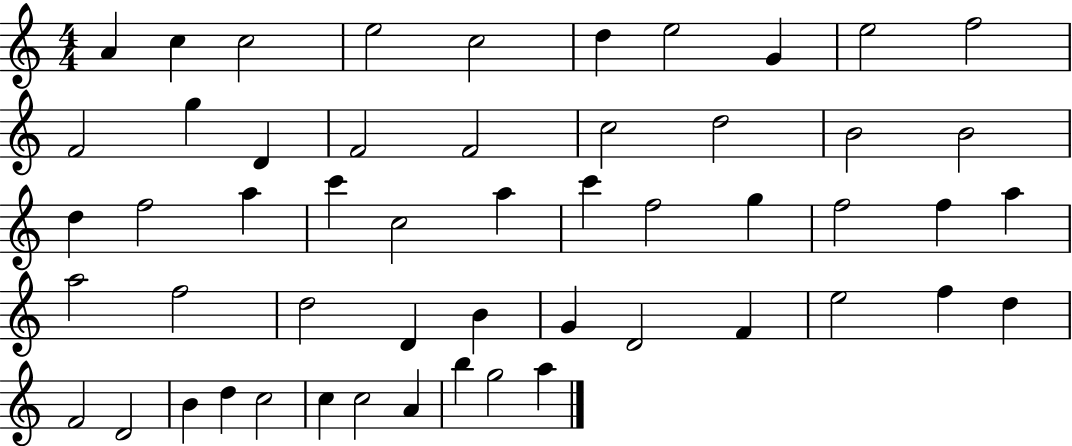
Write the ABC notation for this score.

X:1
T:
M:4/4
L:1/8
K:C
A2 c2 c4 | e4 c4 | d2 e4 G2 | e4 f4 |
F4 g2 D2 | F4 F4 | c4 d4 | B4 B4 |
d2 f4 a2 | c'2 c4 a2 | c'2 f4 g2 | f4 f2 a2 |
a4 f4 | d4 D2 B2 | G2 D4 F2 | e4 f2 d2 |
F4 D4 | B2 d2 c4 | c2 c4 A2 | b2 g4 a2 |]